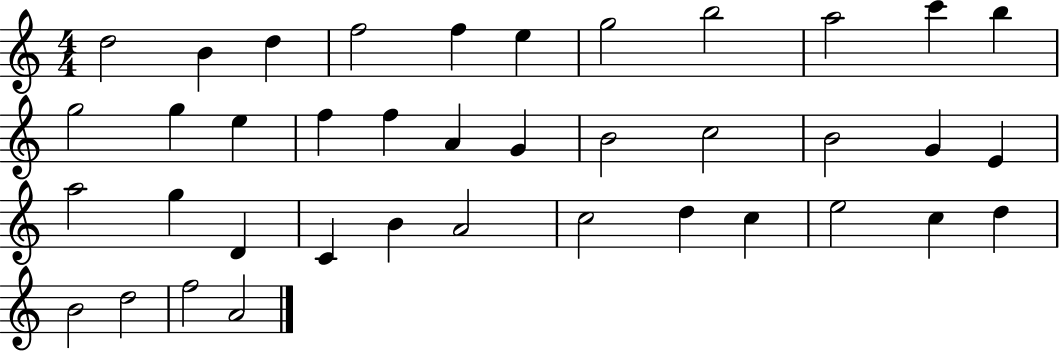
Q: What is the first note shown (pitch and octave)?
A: D5